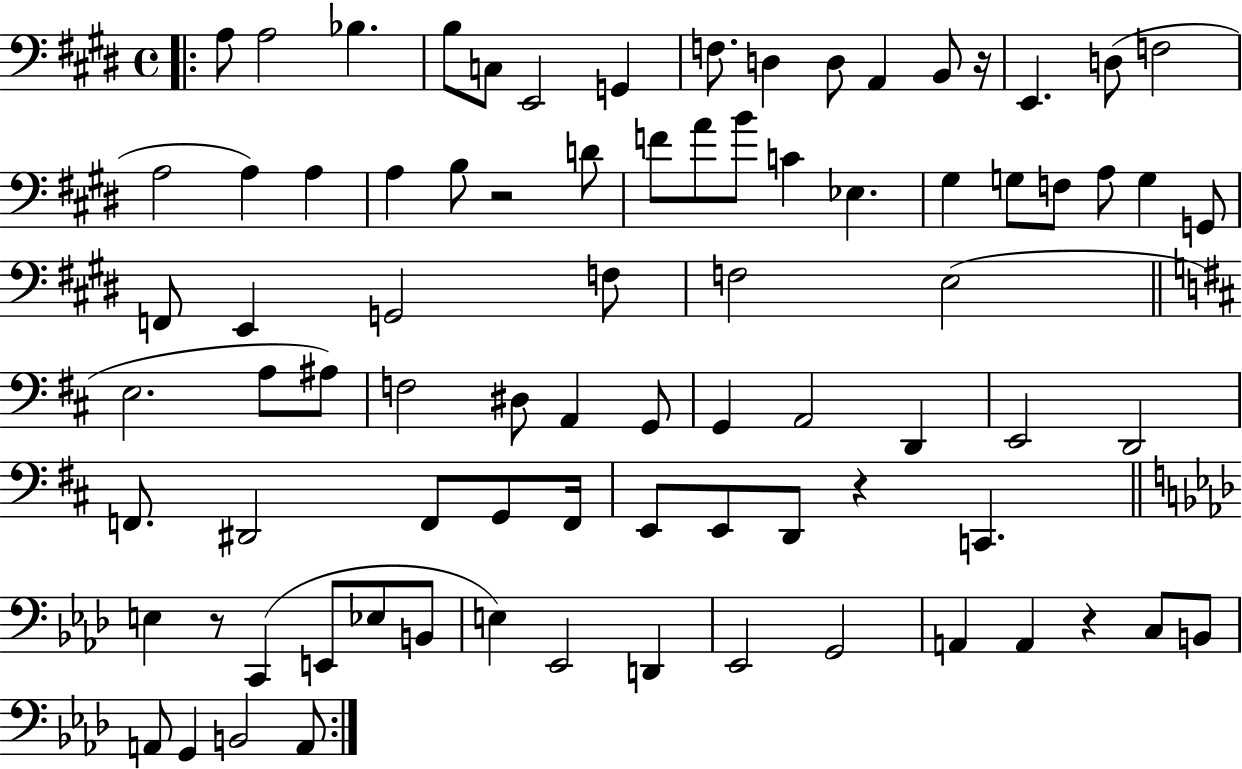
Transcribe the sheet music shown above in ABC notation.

X:1
T:
M:C
L:1/8
K:E clef=bass
|: A, A,4 _B,3 | B, =C, E,,4 =G,,2 | =F,3/2 =D,2 =D, A,,2 B,, z/2 | E,,3 (=D, =F,4 |
A,4 A,2) A,2 | A,2 B, z4 =D | =F A B =C2 _E,3 | G,2 =G, =F, A, =G,2 =G,, |
=F,, E,,2 =G,,4 =F, | =F,4 (E,4 ||
K:Bm clef=bass
E,6 A, ^A,) | =F,4 ^D, A,,2 G,, | G,,2 A,,4 D,,2 | E,,4 D,,4 |
=F,,3/2 ^D,,4 =F,, G,, =F,,/2 | E,, E,, D,, z2 =C,,3 ||
K:Fm clef=bass
=E,2 z (C,,2 =E,, _E, =B,, | =E,2) _E,,4 =D,,2 | E,,4 G,,4 | =A,,2 =A,,2 z2 C, =B,, |
=A,, G,,2 =B,,4 =A,, :|